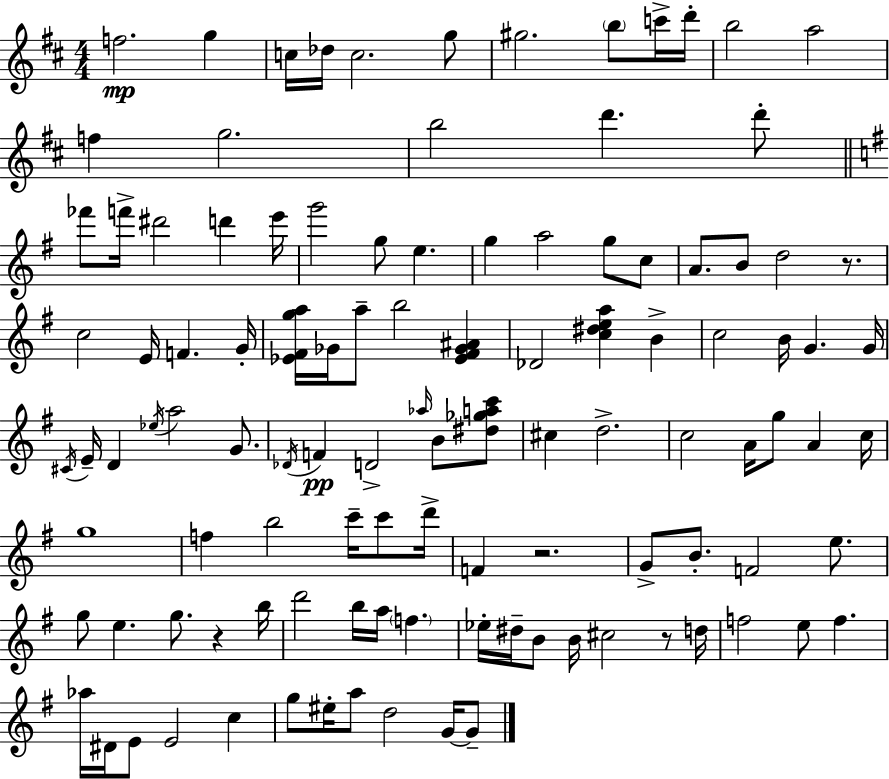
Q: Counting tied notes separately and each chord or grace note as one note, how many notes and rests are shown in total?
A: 110